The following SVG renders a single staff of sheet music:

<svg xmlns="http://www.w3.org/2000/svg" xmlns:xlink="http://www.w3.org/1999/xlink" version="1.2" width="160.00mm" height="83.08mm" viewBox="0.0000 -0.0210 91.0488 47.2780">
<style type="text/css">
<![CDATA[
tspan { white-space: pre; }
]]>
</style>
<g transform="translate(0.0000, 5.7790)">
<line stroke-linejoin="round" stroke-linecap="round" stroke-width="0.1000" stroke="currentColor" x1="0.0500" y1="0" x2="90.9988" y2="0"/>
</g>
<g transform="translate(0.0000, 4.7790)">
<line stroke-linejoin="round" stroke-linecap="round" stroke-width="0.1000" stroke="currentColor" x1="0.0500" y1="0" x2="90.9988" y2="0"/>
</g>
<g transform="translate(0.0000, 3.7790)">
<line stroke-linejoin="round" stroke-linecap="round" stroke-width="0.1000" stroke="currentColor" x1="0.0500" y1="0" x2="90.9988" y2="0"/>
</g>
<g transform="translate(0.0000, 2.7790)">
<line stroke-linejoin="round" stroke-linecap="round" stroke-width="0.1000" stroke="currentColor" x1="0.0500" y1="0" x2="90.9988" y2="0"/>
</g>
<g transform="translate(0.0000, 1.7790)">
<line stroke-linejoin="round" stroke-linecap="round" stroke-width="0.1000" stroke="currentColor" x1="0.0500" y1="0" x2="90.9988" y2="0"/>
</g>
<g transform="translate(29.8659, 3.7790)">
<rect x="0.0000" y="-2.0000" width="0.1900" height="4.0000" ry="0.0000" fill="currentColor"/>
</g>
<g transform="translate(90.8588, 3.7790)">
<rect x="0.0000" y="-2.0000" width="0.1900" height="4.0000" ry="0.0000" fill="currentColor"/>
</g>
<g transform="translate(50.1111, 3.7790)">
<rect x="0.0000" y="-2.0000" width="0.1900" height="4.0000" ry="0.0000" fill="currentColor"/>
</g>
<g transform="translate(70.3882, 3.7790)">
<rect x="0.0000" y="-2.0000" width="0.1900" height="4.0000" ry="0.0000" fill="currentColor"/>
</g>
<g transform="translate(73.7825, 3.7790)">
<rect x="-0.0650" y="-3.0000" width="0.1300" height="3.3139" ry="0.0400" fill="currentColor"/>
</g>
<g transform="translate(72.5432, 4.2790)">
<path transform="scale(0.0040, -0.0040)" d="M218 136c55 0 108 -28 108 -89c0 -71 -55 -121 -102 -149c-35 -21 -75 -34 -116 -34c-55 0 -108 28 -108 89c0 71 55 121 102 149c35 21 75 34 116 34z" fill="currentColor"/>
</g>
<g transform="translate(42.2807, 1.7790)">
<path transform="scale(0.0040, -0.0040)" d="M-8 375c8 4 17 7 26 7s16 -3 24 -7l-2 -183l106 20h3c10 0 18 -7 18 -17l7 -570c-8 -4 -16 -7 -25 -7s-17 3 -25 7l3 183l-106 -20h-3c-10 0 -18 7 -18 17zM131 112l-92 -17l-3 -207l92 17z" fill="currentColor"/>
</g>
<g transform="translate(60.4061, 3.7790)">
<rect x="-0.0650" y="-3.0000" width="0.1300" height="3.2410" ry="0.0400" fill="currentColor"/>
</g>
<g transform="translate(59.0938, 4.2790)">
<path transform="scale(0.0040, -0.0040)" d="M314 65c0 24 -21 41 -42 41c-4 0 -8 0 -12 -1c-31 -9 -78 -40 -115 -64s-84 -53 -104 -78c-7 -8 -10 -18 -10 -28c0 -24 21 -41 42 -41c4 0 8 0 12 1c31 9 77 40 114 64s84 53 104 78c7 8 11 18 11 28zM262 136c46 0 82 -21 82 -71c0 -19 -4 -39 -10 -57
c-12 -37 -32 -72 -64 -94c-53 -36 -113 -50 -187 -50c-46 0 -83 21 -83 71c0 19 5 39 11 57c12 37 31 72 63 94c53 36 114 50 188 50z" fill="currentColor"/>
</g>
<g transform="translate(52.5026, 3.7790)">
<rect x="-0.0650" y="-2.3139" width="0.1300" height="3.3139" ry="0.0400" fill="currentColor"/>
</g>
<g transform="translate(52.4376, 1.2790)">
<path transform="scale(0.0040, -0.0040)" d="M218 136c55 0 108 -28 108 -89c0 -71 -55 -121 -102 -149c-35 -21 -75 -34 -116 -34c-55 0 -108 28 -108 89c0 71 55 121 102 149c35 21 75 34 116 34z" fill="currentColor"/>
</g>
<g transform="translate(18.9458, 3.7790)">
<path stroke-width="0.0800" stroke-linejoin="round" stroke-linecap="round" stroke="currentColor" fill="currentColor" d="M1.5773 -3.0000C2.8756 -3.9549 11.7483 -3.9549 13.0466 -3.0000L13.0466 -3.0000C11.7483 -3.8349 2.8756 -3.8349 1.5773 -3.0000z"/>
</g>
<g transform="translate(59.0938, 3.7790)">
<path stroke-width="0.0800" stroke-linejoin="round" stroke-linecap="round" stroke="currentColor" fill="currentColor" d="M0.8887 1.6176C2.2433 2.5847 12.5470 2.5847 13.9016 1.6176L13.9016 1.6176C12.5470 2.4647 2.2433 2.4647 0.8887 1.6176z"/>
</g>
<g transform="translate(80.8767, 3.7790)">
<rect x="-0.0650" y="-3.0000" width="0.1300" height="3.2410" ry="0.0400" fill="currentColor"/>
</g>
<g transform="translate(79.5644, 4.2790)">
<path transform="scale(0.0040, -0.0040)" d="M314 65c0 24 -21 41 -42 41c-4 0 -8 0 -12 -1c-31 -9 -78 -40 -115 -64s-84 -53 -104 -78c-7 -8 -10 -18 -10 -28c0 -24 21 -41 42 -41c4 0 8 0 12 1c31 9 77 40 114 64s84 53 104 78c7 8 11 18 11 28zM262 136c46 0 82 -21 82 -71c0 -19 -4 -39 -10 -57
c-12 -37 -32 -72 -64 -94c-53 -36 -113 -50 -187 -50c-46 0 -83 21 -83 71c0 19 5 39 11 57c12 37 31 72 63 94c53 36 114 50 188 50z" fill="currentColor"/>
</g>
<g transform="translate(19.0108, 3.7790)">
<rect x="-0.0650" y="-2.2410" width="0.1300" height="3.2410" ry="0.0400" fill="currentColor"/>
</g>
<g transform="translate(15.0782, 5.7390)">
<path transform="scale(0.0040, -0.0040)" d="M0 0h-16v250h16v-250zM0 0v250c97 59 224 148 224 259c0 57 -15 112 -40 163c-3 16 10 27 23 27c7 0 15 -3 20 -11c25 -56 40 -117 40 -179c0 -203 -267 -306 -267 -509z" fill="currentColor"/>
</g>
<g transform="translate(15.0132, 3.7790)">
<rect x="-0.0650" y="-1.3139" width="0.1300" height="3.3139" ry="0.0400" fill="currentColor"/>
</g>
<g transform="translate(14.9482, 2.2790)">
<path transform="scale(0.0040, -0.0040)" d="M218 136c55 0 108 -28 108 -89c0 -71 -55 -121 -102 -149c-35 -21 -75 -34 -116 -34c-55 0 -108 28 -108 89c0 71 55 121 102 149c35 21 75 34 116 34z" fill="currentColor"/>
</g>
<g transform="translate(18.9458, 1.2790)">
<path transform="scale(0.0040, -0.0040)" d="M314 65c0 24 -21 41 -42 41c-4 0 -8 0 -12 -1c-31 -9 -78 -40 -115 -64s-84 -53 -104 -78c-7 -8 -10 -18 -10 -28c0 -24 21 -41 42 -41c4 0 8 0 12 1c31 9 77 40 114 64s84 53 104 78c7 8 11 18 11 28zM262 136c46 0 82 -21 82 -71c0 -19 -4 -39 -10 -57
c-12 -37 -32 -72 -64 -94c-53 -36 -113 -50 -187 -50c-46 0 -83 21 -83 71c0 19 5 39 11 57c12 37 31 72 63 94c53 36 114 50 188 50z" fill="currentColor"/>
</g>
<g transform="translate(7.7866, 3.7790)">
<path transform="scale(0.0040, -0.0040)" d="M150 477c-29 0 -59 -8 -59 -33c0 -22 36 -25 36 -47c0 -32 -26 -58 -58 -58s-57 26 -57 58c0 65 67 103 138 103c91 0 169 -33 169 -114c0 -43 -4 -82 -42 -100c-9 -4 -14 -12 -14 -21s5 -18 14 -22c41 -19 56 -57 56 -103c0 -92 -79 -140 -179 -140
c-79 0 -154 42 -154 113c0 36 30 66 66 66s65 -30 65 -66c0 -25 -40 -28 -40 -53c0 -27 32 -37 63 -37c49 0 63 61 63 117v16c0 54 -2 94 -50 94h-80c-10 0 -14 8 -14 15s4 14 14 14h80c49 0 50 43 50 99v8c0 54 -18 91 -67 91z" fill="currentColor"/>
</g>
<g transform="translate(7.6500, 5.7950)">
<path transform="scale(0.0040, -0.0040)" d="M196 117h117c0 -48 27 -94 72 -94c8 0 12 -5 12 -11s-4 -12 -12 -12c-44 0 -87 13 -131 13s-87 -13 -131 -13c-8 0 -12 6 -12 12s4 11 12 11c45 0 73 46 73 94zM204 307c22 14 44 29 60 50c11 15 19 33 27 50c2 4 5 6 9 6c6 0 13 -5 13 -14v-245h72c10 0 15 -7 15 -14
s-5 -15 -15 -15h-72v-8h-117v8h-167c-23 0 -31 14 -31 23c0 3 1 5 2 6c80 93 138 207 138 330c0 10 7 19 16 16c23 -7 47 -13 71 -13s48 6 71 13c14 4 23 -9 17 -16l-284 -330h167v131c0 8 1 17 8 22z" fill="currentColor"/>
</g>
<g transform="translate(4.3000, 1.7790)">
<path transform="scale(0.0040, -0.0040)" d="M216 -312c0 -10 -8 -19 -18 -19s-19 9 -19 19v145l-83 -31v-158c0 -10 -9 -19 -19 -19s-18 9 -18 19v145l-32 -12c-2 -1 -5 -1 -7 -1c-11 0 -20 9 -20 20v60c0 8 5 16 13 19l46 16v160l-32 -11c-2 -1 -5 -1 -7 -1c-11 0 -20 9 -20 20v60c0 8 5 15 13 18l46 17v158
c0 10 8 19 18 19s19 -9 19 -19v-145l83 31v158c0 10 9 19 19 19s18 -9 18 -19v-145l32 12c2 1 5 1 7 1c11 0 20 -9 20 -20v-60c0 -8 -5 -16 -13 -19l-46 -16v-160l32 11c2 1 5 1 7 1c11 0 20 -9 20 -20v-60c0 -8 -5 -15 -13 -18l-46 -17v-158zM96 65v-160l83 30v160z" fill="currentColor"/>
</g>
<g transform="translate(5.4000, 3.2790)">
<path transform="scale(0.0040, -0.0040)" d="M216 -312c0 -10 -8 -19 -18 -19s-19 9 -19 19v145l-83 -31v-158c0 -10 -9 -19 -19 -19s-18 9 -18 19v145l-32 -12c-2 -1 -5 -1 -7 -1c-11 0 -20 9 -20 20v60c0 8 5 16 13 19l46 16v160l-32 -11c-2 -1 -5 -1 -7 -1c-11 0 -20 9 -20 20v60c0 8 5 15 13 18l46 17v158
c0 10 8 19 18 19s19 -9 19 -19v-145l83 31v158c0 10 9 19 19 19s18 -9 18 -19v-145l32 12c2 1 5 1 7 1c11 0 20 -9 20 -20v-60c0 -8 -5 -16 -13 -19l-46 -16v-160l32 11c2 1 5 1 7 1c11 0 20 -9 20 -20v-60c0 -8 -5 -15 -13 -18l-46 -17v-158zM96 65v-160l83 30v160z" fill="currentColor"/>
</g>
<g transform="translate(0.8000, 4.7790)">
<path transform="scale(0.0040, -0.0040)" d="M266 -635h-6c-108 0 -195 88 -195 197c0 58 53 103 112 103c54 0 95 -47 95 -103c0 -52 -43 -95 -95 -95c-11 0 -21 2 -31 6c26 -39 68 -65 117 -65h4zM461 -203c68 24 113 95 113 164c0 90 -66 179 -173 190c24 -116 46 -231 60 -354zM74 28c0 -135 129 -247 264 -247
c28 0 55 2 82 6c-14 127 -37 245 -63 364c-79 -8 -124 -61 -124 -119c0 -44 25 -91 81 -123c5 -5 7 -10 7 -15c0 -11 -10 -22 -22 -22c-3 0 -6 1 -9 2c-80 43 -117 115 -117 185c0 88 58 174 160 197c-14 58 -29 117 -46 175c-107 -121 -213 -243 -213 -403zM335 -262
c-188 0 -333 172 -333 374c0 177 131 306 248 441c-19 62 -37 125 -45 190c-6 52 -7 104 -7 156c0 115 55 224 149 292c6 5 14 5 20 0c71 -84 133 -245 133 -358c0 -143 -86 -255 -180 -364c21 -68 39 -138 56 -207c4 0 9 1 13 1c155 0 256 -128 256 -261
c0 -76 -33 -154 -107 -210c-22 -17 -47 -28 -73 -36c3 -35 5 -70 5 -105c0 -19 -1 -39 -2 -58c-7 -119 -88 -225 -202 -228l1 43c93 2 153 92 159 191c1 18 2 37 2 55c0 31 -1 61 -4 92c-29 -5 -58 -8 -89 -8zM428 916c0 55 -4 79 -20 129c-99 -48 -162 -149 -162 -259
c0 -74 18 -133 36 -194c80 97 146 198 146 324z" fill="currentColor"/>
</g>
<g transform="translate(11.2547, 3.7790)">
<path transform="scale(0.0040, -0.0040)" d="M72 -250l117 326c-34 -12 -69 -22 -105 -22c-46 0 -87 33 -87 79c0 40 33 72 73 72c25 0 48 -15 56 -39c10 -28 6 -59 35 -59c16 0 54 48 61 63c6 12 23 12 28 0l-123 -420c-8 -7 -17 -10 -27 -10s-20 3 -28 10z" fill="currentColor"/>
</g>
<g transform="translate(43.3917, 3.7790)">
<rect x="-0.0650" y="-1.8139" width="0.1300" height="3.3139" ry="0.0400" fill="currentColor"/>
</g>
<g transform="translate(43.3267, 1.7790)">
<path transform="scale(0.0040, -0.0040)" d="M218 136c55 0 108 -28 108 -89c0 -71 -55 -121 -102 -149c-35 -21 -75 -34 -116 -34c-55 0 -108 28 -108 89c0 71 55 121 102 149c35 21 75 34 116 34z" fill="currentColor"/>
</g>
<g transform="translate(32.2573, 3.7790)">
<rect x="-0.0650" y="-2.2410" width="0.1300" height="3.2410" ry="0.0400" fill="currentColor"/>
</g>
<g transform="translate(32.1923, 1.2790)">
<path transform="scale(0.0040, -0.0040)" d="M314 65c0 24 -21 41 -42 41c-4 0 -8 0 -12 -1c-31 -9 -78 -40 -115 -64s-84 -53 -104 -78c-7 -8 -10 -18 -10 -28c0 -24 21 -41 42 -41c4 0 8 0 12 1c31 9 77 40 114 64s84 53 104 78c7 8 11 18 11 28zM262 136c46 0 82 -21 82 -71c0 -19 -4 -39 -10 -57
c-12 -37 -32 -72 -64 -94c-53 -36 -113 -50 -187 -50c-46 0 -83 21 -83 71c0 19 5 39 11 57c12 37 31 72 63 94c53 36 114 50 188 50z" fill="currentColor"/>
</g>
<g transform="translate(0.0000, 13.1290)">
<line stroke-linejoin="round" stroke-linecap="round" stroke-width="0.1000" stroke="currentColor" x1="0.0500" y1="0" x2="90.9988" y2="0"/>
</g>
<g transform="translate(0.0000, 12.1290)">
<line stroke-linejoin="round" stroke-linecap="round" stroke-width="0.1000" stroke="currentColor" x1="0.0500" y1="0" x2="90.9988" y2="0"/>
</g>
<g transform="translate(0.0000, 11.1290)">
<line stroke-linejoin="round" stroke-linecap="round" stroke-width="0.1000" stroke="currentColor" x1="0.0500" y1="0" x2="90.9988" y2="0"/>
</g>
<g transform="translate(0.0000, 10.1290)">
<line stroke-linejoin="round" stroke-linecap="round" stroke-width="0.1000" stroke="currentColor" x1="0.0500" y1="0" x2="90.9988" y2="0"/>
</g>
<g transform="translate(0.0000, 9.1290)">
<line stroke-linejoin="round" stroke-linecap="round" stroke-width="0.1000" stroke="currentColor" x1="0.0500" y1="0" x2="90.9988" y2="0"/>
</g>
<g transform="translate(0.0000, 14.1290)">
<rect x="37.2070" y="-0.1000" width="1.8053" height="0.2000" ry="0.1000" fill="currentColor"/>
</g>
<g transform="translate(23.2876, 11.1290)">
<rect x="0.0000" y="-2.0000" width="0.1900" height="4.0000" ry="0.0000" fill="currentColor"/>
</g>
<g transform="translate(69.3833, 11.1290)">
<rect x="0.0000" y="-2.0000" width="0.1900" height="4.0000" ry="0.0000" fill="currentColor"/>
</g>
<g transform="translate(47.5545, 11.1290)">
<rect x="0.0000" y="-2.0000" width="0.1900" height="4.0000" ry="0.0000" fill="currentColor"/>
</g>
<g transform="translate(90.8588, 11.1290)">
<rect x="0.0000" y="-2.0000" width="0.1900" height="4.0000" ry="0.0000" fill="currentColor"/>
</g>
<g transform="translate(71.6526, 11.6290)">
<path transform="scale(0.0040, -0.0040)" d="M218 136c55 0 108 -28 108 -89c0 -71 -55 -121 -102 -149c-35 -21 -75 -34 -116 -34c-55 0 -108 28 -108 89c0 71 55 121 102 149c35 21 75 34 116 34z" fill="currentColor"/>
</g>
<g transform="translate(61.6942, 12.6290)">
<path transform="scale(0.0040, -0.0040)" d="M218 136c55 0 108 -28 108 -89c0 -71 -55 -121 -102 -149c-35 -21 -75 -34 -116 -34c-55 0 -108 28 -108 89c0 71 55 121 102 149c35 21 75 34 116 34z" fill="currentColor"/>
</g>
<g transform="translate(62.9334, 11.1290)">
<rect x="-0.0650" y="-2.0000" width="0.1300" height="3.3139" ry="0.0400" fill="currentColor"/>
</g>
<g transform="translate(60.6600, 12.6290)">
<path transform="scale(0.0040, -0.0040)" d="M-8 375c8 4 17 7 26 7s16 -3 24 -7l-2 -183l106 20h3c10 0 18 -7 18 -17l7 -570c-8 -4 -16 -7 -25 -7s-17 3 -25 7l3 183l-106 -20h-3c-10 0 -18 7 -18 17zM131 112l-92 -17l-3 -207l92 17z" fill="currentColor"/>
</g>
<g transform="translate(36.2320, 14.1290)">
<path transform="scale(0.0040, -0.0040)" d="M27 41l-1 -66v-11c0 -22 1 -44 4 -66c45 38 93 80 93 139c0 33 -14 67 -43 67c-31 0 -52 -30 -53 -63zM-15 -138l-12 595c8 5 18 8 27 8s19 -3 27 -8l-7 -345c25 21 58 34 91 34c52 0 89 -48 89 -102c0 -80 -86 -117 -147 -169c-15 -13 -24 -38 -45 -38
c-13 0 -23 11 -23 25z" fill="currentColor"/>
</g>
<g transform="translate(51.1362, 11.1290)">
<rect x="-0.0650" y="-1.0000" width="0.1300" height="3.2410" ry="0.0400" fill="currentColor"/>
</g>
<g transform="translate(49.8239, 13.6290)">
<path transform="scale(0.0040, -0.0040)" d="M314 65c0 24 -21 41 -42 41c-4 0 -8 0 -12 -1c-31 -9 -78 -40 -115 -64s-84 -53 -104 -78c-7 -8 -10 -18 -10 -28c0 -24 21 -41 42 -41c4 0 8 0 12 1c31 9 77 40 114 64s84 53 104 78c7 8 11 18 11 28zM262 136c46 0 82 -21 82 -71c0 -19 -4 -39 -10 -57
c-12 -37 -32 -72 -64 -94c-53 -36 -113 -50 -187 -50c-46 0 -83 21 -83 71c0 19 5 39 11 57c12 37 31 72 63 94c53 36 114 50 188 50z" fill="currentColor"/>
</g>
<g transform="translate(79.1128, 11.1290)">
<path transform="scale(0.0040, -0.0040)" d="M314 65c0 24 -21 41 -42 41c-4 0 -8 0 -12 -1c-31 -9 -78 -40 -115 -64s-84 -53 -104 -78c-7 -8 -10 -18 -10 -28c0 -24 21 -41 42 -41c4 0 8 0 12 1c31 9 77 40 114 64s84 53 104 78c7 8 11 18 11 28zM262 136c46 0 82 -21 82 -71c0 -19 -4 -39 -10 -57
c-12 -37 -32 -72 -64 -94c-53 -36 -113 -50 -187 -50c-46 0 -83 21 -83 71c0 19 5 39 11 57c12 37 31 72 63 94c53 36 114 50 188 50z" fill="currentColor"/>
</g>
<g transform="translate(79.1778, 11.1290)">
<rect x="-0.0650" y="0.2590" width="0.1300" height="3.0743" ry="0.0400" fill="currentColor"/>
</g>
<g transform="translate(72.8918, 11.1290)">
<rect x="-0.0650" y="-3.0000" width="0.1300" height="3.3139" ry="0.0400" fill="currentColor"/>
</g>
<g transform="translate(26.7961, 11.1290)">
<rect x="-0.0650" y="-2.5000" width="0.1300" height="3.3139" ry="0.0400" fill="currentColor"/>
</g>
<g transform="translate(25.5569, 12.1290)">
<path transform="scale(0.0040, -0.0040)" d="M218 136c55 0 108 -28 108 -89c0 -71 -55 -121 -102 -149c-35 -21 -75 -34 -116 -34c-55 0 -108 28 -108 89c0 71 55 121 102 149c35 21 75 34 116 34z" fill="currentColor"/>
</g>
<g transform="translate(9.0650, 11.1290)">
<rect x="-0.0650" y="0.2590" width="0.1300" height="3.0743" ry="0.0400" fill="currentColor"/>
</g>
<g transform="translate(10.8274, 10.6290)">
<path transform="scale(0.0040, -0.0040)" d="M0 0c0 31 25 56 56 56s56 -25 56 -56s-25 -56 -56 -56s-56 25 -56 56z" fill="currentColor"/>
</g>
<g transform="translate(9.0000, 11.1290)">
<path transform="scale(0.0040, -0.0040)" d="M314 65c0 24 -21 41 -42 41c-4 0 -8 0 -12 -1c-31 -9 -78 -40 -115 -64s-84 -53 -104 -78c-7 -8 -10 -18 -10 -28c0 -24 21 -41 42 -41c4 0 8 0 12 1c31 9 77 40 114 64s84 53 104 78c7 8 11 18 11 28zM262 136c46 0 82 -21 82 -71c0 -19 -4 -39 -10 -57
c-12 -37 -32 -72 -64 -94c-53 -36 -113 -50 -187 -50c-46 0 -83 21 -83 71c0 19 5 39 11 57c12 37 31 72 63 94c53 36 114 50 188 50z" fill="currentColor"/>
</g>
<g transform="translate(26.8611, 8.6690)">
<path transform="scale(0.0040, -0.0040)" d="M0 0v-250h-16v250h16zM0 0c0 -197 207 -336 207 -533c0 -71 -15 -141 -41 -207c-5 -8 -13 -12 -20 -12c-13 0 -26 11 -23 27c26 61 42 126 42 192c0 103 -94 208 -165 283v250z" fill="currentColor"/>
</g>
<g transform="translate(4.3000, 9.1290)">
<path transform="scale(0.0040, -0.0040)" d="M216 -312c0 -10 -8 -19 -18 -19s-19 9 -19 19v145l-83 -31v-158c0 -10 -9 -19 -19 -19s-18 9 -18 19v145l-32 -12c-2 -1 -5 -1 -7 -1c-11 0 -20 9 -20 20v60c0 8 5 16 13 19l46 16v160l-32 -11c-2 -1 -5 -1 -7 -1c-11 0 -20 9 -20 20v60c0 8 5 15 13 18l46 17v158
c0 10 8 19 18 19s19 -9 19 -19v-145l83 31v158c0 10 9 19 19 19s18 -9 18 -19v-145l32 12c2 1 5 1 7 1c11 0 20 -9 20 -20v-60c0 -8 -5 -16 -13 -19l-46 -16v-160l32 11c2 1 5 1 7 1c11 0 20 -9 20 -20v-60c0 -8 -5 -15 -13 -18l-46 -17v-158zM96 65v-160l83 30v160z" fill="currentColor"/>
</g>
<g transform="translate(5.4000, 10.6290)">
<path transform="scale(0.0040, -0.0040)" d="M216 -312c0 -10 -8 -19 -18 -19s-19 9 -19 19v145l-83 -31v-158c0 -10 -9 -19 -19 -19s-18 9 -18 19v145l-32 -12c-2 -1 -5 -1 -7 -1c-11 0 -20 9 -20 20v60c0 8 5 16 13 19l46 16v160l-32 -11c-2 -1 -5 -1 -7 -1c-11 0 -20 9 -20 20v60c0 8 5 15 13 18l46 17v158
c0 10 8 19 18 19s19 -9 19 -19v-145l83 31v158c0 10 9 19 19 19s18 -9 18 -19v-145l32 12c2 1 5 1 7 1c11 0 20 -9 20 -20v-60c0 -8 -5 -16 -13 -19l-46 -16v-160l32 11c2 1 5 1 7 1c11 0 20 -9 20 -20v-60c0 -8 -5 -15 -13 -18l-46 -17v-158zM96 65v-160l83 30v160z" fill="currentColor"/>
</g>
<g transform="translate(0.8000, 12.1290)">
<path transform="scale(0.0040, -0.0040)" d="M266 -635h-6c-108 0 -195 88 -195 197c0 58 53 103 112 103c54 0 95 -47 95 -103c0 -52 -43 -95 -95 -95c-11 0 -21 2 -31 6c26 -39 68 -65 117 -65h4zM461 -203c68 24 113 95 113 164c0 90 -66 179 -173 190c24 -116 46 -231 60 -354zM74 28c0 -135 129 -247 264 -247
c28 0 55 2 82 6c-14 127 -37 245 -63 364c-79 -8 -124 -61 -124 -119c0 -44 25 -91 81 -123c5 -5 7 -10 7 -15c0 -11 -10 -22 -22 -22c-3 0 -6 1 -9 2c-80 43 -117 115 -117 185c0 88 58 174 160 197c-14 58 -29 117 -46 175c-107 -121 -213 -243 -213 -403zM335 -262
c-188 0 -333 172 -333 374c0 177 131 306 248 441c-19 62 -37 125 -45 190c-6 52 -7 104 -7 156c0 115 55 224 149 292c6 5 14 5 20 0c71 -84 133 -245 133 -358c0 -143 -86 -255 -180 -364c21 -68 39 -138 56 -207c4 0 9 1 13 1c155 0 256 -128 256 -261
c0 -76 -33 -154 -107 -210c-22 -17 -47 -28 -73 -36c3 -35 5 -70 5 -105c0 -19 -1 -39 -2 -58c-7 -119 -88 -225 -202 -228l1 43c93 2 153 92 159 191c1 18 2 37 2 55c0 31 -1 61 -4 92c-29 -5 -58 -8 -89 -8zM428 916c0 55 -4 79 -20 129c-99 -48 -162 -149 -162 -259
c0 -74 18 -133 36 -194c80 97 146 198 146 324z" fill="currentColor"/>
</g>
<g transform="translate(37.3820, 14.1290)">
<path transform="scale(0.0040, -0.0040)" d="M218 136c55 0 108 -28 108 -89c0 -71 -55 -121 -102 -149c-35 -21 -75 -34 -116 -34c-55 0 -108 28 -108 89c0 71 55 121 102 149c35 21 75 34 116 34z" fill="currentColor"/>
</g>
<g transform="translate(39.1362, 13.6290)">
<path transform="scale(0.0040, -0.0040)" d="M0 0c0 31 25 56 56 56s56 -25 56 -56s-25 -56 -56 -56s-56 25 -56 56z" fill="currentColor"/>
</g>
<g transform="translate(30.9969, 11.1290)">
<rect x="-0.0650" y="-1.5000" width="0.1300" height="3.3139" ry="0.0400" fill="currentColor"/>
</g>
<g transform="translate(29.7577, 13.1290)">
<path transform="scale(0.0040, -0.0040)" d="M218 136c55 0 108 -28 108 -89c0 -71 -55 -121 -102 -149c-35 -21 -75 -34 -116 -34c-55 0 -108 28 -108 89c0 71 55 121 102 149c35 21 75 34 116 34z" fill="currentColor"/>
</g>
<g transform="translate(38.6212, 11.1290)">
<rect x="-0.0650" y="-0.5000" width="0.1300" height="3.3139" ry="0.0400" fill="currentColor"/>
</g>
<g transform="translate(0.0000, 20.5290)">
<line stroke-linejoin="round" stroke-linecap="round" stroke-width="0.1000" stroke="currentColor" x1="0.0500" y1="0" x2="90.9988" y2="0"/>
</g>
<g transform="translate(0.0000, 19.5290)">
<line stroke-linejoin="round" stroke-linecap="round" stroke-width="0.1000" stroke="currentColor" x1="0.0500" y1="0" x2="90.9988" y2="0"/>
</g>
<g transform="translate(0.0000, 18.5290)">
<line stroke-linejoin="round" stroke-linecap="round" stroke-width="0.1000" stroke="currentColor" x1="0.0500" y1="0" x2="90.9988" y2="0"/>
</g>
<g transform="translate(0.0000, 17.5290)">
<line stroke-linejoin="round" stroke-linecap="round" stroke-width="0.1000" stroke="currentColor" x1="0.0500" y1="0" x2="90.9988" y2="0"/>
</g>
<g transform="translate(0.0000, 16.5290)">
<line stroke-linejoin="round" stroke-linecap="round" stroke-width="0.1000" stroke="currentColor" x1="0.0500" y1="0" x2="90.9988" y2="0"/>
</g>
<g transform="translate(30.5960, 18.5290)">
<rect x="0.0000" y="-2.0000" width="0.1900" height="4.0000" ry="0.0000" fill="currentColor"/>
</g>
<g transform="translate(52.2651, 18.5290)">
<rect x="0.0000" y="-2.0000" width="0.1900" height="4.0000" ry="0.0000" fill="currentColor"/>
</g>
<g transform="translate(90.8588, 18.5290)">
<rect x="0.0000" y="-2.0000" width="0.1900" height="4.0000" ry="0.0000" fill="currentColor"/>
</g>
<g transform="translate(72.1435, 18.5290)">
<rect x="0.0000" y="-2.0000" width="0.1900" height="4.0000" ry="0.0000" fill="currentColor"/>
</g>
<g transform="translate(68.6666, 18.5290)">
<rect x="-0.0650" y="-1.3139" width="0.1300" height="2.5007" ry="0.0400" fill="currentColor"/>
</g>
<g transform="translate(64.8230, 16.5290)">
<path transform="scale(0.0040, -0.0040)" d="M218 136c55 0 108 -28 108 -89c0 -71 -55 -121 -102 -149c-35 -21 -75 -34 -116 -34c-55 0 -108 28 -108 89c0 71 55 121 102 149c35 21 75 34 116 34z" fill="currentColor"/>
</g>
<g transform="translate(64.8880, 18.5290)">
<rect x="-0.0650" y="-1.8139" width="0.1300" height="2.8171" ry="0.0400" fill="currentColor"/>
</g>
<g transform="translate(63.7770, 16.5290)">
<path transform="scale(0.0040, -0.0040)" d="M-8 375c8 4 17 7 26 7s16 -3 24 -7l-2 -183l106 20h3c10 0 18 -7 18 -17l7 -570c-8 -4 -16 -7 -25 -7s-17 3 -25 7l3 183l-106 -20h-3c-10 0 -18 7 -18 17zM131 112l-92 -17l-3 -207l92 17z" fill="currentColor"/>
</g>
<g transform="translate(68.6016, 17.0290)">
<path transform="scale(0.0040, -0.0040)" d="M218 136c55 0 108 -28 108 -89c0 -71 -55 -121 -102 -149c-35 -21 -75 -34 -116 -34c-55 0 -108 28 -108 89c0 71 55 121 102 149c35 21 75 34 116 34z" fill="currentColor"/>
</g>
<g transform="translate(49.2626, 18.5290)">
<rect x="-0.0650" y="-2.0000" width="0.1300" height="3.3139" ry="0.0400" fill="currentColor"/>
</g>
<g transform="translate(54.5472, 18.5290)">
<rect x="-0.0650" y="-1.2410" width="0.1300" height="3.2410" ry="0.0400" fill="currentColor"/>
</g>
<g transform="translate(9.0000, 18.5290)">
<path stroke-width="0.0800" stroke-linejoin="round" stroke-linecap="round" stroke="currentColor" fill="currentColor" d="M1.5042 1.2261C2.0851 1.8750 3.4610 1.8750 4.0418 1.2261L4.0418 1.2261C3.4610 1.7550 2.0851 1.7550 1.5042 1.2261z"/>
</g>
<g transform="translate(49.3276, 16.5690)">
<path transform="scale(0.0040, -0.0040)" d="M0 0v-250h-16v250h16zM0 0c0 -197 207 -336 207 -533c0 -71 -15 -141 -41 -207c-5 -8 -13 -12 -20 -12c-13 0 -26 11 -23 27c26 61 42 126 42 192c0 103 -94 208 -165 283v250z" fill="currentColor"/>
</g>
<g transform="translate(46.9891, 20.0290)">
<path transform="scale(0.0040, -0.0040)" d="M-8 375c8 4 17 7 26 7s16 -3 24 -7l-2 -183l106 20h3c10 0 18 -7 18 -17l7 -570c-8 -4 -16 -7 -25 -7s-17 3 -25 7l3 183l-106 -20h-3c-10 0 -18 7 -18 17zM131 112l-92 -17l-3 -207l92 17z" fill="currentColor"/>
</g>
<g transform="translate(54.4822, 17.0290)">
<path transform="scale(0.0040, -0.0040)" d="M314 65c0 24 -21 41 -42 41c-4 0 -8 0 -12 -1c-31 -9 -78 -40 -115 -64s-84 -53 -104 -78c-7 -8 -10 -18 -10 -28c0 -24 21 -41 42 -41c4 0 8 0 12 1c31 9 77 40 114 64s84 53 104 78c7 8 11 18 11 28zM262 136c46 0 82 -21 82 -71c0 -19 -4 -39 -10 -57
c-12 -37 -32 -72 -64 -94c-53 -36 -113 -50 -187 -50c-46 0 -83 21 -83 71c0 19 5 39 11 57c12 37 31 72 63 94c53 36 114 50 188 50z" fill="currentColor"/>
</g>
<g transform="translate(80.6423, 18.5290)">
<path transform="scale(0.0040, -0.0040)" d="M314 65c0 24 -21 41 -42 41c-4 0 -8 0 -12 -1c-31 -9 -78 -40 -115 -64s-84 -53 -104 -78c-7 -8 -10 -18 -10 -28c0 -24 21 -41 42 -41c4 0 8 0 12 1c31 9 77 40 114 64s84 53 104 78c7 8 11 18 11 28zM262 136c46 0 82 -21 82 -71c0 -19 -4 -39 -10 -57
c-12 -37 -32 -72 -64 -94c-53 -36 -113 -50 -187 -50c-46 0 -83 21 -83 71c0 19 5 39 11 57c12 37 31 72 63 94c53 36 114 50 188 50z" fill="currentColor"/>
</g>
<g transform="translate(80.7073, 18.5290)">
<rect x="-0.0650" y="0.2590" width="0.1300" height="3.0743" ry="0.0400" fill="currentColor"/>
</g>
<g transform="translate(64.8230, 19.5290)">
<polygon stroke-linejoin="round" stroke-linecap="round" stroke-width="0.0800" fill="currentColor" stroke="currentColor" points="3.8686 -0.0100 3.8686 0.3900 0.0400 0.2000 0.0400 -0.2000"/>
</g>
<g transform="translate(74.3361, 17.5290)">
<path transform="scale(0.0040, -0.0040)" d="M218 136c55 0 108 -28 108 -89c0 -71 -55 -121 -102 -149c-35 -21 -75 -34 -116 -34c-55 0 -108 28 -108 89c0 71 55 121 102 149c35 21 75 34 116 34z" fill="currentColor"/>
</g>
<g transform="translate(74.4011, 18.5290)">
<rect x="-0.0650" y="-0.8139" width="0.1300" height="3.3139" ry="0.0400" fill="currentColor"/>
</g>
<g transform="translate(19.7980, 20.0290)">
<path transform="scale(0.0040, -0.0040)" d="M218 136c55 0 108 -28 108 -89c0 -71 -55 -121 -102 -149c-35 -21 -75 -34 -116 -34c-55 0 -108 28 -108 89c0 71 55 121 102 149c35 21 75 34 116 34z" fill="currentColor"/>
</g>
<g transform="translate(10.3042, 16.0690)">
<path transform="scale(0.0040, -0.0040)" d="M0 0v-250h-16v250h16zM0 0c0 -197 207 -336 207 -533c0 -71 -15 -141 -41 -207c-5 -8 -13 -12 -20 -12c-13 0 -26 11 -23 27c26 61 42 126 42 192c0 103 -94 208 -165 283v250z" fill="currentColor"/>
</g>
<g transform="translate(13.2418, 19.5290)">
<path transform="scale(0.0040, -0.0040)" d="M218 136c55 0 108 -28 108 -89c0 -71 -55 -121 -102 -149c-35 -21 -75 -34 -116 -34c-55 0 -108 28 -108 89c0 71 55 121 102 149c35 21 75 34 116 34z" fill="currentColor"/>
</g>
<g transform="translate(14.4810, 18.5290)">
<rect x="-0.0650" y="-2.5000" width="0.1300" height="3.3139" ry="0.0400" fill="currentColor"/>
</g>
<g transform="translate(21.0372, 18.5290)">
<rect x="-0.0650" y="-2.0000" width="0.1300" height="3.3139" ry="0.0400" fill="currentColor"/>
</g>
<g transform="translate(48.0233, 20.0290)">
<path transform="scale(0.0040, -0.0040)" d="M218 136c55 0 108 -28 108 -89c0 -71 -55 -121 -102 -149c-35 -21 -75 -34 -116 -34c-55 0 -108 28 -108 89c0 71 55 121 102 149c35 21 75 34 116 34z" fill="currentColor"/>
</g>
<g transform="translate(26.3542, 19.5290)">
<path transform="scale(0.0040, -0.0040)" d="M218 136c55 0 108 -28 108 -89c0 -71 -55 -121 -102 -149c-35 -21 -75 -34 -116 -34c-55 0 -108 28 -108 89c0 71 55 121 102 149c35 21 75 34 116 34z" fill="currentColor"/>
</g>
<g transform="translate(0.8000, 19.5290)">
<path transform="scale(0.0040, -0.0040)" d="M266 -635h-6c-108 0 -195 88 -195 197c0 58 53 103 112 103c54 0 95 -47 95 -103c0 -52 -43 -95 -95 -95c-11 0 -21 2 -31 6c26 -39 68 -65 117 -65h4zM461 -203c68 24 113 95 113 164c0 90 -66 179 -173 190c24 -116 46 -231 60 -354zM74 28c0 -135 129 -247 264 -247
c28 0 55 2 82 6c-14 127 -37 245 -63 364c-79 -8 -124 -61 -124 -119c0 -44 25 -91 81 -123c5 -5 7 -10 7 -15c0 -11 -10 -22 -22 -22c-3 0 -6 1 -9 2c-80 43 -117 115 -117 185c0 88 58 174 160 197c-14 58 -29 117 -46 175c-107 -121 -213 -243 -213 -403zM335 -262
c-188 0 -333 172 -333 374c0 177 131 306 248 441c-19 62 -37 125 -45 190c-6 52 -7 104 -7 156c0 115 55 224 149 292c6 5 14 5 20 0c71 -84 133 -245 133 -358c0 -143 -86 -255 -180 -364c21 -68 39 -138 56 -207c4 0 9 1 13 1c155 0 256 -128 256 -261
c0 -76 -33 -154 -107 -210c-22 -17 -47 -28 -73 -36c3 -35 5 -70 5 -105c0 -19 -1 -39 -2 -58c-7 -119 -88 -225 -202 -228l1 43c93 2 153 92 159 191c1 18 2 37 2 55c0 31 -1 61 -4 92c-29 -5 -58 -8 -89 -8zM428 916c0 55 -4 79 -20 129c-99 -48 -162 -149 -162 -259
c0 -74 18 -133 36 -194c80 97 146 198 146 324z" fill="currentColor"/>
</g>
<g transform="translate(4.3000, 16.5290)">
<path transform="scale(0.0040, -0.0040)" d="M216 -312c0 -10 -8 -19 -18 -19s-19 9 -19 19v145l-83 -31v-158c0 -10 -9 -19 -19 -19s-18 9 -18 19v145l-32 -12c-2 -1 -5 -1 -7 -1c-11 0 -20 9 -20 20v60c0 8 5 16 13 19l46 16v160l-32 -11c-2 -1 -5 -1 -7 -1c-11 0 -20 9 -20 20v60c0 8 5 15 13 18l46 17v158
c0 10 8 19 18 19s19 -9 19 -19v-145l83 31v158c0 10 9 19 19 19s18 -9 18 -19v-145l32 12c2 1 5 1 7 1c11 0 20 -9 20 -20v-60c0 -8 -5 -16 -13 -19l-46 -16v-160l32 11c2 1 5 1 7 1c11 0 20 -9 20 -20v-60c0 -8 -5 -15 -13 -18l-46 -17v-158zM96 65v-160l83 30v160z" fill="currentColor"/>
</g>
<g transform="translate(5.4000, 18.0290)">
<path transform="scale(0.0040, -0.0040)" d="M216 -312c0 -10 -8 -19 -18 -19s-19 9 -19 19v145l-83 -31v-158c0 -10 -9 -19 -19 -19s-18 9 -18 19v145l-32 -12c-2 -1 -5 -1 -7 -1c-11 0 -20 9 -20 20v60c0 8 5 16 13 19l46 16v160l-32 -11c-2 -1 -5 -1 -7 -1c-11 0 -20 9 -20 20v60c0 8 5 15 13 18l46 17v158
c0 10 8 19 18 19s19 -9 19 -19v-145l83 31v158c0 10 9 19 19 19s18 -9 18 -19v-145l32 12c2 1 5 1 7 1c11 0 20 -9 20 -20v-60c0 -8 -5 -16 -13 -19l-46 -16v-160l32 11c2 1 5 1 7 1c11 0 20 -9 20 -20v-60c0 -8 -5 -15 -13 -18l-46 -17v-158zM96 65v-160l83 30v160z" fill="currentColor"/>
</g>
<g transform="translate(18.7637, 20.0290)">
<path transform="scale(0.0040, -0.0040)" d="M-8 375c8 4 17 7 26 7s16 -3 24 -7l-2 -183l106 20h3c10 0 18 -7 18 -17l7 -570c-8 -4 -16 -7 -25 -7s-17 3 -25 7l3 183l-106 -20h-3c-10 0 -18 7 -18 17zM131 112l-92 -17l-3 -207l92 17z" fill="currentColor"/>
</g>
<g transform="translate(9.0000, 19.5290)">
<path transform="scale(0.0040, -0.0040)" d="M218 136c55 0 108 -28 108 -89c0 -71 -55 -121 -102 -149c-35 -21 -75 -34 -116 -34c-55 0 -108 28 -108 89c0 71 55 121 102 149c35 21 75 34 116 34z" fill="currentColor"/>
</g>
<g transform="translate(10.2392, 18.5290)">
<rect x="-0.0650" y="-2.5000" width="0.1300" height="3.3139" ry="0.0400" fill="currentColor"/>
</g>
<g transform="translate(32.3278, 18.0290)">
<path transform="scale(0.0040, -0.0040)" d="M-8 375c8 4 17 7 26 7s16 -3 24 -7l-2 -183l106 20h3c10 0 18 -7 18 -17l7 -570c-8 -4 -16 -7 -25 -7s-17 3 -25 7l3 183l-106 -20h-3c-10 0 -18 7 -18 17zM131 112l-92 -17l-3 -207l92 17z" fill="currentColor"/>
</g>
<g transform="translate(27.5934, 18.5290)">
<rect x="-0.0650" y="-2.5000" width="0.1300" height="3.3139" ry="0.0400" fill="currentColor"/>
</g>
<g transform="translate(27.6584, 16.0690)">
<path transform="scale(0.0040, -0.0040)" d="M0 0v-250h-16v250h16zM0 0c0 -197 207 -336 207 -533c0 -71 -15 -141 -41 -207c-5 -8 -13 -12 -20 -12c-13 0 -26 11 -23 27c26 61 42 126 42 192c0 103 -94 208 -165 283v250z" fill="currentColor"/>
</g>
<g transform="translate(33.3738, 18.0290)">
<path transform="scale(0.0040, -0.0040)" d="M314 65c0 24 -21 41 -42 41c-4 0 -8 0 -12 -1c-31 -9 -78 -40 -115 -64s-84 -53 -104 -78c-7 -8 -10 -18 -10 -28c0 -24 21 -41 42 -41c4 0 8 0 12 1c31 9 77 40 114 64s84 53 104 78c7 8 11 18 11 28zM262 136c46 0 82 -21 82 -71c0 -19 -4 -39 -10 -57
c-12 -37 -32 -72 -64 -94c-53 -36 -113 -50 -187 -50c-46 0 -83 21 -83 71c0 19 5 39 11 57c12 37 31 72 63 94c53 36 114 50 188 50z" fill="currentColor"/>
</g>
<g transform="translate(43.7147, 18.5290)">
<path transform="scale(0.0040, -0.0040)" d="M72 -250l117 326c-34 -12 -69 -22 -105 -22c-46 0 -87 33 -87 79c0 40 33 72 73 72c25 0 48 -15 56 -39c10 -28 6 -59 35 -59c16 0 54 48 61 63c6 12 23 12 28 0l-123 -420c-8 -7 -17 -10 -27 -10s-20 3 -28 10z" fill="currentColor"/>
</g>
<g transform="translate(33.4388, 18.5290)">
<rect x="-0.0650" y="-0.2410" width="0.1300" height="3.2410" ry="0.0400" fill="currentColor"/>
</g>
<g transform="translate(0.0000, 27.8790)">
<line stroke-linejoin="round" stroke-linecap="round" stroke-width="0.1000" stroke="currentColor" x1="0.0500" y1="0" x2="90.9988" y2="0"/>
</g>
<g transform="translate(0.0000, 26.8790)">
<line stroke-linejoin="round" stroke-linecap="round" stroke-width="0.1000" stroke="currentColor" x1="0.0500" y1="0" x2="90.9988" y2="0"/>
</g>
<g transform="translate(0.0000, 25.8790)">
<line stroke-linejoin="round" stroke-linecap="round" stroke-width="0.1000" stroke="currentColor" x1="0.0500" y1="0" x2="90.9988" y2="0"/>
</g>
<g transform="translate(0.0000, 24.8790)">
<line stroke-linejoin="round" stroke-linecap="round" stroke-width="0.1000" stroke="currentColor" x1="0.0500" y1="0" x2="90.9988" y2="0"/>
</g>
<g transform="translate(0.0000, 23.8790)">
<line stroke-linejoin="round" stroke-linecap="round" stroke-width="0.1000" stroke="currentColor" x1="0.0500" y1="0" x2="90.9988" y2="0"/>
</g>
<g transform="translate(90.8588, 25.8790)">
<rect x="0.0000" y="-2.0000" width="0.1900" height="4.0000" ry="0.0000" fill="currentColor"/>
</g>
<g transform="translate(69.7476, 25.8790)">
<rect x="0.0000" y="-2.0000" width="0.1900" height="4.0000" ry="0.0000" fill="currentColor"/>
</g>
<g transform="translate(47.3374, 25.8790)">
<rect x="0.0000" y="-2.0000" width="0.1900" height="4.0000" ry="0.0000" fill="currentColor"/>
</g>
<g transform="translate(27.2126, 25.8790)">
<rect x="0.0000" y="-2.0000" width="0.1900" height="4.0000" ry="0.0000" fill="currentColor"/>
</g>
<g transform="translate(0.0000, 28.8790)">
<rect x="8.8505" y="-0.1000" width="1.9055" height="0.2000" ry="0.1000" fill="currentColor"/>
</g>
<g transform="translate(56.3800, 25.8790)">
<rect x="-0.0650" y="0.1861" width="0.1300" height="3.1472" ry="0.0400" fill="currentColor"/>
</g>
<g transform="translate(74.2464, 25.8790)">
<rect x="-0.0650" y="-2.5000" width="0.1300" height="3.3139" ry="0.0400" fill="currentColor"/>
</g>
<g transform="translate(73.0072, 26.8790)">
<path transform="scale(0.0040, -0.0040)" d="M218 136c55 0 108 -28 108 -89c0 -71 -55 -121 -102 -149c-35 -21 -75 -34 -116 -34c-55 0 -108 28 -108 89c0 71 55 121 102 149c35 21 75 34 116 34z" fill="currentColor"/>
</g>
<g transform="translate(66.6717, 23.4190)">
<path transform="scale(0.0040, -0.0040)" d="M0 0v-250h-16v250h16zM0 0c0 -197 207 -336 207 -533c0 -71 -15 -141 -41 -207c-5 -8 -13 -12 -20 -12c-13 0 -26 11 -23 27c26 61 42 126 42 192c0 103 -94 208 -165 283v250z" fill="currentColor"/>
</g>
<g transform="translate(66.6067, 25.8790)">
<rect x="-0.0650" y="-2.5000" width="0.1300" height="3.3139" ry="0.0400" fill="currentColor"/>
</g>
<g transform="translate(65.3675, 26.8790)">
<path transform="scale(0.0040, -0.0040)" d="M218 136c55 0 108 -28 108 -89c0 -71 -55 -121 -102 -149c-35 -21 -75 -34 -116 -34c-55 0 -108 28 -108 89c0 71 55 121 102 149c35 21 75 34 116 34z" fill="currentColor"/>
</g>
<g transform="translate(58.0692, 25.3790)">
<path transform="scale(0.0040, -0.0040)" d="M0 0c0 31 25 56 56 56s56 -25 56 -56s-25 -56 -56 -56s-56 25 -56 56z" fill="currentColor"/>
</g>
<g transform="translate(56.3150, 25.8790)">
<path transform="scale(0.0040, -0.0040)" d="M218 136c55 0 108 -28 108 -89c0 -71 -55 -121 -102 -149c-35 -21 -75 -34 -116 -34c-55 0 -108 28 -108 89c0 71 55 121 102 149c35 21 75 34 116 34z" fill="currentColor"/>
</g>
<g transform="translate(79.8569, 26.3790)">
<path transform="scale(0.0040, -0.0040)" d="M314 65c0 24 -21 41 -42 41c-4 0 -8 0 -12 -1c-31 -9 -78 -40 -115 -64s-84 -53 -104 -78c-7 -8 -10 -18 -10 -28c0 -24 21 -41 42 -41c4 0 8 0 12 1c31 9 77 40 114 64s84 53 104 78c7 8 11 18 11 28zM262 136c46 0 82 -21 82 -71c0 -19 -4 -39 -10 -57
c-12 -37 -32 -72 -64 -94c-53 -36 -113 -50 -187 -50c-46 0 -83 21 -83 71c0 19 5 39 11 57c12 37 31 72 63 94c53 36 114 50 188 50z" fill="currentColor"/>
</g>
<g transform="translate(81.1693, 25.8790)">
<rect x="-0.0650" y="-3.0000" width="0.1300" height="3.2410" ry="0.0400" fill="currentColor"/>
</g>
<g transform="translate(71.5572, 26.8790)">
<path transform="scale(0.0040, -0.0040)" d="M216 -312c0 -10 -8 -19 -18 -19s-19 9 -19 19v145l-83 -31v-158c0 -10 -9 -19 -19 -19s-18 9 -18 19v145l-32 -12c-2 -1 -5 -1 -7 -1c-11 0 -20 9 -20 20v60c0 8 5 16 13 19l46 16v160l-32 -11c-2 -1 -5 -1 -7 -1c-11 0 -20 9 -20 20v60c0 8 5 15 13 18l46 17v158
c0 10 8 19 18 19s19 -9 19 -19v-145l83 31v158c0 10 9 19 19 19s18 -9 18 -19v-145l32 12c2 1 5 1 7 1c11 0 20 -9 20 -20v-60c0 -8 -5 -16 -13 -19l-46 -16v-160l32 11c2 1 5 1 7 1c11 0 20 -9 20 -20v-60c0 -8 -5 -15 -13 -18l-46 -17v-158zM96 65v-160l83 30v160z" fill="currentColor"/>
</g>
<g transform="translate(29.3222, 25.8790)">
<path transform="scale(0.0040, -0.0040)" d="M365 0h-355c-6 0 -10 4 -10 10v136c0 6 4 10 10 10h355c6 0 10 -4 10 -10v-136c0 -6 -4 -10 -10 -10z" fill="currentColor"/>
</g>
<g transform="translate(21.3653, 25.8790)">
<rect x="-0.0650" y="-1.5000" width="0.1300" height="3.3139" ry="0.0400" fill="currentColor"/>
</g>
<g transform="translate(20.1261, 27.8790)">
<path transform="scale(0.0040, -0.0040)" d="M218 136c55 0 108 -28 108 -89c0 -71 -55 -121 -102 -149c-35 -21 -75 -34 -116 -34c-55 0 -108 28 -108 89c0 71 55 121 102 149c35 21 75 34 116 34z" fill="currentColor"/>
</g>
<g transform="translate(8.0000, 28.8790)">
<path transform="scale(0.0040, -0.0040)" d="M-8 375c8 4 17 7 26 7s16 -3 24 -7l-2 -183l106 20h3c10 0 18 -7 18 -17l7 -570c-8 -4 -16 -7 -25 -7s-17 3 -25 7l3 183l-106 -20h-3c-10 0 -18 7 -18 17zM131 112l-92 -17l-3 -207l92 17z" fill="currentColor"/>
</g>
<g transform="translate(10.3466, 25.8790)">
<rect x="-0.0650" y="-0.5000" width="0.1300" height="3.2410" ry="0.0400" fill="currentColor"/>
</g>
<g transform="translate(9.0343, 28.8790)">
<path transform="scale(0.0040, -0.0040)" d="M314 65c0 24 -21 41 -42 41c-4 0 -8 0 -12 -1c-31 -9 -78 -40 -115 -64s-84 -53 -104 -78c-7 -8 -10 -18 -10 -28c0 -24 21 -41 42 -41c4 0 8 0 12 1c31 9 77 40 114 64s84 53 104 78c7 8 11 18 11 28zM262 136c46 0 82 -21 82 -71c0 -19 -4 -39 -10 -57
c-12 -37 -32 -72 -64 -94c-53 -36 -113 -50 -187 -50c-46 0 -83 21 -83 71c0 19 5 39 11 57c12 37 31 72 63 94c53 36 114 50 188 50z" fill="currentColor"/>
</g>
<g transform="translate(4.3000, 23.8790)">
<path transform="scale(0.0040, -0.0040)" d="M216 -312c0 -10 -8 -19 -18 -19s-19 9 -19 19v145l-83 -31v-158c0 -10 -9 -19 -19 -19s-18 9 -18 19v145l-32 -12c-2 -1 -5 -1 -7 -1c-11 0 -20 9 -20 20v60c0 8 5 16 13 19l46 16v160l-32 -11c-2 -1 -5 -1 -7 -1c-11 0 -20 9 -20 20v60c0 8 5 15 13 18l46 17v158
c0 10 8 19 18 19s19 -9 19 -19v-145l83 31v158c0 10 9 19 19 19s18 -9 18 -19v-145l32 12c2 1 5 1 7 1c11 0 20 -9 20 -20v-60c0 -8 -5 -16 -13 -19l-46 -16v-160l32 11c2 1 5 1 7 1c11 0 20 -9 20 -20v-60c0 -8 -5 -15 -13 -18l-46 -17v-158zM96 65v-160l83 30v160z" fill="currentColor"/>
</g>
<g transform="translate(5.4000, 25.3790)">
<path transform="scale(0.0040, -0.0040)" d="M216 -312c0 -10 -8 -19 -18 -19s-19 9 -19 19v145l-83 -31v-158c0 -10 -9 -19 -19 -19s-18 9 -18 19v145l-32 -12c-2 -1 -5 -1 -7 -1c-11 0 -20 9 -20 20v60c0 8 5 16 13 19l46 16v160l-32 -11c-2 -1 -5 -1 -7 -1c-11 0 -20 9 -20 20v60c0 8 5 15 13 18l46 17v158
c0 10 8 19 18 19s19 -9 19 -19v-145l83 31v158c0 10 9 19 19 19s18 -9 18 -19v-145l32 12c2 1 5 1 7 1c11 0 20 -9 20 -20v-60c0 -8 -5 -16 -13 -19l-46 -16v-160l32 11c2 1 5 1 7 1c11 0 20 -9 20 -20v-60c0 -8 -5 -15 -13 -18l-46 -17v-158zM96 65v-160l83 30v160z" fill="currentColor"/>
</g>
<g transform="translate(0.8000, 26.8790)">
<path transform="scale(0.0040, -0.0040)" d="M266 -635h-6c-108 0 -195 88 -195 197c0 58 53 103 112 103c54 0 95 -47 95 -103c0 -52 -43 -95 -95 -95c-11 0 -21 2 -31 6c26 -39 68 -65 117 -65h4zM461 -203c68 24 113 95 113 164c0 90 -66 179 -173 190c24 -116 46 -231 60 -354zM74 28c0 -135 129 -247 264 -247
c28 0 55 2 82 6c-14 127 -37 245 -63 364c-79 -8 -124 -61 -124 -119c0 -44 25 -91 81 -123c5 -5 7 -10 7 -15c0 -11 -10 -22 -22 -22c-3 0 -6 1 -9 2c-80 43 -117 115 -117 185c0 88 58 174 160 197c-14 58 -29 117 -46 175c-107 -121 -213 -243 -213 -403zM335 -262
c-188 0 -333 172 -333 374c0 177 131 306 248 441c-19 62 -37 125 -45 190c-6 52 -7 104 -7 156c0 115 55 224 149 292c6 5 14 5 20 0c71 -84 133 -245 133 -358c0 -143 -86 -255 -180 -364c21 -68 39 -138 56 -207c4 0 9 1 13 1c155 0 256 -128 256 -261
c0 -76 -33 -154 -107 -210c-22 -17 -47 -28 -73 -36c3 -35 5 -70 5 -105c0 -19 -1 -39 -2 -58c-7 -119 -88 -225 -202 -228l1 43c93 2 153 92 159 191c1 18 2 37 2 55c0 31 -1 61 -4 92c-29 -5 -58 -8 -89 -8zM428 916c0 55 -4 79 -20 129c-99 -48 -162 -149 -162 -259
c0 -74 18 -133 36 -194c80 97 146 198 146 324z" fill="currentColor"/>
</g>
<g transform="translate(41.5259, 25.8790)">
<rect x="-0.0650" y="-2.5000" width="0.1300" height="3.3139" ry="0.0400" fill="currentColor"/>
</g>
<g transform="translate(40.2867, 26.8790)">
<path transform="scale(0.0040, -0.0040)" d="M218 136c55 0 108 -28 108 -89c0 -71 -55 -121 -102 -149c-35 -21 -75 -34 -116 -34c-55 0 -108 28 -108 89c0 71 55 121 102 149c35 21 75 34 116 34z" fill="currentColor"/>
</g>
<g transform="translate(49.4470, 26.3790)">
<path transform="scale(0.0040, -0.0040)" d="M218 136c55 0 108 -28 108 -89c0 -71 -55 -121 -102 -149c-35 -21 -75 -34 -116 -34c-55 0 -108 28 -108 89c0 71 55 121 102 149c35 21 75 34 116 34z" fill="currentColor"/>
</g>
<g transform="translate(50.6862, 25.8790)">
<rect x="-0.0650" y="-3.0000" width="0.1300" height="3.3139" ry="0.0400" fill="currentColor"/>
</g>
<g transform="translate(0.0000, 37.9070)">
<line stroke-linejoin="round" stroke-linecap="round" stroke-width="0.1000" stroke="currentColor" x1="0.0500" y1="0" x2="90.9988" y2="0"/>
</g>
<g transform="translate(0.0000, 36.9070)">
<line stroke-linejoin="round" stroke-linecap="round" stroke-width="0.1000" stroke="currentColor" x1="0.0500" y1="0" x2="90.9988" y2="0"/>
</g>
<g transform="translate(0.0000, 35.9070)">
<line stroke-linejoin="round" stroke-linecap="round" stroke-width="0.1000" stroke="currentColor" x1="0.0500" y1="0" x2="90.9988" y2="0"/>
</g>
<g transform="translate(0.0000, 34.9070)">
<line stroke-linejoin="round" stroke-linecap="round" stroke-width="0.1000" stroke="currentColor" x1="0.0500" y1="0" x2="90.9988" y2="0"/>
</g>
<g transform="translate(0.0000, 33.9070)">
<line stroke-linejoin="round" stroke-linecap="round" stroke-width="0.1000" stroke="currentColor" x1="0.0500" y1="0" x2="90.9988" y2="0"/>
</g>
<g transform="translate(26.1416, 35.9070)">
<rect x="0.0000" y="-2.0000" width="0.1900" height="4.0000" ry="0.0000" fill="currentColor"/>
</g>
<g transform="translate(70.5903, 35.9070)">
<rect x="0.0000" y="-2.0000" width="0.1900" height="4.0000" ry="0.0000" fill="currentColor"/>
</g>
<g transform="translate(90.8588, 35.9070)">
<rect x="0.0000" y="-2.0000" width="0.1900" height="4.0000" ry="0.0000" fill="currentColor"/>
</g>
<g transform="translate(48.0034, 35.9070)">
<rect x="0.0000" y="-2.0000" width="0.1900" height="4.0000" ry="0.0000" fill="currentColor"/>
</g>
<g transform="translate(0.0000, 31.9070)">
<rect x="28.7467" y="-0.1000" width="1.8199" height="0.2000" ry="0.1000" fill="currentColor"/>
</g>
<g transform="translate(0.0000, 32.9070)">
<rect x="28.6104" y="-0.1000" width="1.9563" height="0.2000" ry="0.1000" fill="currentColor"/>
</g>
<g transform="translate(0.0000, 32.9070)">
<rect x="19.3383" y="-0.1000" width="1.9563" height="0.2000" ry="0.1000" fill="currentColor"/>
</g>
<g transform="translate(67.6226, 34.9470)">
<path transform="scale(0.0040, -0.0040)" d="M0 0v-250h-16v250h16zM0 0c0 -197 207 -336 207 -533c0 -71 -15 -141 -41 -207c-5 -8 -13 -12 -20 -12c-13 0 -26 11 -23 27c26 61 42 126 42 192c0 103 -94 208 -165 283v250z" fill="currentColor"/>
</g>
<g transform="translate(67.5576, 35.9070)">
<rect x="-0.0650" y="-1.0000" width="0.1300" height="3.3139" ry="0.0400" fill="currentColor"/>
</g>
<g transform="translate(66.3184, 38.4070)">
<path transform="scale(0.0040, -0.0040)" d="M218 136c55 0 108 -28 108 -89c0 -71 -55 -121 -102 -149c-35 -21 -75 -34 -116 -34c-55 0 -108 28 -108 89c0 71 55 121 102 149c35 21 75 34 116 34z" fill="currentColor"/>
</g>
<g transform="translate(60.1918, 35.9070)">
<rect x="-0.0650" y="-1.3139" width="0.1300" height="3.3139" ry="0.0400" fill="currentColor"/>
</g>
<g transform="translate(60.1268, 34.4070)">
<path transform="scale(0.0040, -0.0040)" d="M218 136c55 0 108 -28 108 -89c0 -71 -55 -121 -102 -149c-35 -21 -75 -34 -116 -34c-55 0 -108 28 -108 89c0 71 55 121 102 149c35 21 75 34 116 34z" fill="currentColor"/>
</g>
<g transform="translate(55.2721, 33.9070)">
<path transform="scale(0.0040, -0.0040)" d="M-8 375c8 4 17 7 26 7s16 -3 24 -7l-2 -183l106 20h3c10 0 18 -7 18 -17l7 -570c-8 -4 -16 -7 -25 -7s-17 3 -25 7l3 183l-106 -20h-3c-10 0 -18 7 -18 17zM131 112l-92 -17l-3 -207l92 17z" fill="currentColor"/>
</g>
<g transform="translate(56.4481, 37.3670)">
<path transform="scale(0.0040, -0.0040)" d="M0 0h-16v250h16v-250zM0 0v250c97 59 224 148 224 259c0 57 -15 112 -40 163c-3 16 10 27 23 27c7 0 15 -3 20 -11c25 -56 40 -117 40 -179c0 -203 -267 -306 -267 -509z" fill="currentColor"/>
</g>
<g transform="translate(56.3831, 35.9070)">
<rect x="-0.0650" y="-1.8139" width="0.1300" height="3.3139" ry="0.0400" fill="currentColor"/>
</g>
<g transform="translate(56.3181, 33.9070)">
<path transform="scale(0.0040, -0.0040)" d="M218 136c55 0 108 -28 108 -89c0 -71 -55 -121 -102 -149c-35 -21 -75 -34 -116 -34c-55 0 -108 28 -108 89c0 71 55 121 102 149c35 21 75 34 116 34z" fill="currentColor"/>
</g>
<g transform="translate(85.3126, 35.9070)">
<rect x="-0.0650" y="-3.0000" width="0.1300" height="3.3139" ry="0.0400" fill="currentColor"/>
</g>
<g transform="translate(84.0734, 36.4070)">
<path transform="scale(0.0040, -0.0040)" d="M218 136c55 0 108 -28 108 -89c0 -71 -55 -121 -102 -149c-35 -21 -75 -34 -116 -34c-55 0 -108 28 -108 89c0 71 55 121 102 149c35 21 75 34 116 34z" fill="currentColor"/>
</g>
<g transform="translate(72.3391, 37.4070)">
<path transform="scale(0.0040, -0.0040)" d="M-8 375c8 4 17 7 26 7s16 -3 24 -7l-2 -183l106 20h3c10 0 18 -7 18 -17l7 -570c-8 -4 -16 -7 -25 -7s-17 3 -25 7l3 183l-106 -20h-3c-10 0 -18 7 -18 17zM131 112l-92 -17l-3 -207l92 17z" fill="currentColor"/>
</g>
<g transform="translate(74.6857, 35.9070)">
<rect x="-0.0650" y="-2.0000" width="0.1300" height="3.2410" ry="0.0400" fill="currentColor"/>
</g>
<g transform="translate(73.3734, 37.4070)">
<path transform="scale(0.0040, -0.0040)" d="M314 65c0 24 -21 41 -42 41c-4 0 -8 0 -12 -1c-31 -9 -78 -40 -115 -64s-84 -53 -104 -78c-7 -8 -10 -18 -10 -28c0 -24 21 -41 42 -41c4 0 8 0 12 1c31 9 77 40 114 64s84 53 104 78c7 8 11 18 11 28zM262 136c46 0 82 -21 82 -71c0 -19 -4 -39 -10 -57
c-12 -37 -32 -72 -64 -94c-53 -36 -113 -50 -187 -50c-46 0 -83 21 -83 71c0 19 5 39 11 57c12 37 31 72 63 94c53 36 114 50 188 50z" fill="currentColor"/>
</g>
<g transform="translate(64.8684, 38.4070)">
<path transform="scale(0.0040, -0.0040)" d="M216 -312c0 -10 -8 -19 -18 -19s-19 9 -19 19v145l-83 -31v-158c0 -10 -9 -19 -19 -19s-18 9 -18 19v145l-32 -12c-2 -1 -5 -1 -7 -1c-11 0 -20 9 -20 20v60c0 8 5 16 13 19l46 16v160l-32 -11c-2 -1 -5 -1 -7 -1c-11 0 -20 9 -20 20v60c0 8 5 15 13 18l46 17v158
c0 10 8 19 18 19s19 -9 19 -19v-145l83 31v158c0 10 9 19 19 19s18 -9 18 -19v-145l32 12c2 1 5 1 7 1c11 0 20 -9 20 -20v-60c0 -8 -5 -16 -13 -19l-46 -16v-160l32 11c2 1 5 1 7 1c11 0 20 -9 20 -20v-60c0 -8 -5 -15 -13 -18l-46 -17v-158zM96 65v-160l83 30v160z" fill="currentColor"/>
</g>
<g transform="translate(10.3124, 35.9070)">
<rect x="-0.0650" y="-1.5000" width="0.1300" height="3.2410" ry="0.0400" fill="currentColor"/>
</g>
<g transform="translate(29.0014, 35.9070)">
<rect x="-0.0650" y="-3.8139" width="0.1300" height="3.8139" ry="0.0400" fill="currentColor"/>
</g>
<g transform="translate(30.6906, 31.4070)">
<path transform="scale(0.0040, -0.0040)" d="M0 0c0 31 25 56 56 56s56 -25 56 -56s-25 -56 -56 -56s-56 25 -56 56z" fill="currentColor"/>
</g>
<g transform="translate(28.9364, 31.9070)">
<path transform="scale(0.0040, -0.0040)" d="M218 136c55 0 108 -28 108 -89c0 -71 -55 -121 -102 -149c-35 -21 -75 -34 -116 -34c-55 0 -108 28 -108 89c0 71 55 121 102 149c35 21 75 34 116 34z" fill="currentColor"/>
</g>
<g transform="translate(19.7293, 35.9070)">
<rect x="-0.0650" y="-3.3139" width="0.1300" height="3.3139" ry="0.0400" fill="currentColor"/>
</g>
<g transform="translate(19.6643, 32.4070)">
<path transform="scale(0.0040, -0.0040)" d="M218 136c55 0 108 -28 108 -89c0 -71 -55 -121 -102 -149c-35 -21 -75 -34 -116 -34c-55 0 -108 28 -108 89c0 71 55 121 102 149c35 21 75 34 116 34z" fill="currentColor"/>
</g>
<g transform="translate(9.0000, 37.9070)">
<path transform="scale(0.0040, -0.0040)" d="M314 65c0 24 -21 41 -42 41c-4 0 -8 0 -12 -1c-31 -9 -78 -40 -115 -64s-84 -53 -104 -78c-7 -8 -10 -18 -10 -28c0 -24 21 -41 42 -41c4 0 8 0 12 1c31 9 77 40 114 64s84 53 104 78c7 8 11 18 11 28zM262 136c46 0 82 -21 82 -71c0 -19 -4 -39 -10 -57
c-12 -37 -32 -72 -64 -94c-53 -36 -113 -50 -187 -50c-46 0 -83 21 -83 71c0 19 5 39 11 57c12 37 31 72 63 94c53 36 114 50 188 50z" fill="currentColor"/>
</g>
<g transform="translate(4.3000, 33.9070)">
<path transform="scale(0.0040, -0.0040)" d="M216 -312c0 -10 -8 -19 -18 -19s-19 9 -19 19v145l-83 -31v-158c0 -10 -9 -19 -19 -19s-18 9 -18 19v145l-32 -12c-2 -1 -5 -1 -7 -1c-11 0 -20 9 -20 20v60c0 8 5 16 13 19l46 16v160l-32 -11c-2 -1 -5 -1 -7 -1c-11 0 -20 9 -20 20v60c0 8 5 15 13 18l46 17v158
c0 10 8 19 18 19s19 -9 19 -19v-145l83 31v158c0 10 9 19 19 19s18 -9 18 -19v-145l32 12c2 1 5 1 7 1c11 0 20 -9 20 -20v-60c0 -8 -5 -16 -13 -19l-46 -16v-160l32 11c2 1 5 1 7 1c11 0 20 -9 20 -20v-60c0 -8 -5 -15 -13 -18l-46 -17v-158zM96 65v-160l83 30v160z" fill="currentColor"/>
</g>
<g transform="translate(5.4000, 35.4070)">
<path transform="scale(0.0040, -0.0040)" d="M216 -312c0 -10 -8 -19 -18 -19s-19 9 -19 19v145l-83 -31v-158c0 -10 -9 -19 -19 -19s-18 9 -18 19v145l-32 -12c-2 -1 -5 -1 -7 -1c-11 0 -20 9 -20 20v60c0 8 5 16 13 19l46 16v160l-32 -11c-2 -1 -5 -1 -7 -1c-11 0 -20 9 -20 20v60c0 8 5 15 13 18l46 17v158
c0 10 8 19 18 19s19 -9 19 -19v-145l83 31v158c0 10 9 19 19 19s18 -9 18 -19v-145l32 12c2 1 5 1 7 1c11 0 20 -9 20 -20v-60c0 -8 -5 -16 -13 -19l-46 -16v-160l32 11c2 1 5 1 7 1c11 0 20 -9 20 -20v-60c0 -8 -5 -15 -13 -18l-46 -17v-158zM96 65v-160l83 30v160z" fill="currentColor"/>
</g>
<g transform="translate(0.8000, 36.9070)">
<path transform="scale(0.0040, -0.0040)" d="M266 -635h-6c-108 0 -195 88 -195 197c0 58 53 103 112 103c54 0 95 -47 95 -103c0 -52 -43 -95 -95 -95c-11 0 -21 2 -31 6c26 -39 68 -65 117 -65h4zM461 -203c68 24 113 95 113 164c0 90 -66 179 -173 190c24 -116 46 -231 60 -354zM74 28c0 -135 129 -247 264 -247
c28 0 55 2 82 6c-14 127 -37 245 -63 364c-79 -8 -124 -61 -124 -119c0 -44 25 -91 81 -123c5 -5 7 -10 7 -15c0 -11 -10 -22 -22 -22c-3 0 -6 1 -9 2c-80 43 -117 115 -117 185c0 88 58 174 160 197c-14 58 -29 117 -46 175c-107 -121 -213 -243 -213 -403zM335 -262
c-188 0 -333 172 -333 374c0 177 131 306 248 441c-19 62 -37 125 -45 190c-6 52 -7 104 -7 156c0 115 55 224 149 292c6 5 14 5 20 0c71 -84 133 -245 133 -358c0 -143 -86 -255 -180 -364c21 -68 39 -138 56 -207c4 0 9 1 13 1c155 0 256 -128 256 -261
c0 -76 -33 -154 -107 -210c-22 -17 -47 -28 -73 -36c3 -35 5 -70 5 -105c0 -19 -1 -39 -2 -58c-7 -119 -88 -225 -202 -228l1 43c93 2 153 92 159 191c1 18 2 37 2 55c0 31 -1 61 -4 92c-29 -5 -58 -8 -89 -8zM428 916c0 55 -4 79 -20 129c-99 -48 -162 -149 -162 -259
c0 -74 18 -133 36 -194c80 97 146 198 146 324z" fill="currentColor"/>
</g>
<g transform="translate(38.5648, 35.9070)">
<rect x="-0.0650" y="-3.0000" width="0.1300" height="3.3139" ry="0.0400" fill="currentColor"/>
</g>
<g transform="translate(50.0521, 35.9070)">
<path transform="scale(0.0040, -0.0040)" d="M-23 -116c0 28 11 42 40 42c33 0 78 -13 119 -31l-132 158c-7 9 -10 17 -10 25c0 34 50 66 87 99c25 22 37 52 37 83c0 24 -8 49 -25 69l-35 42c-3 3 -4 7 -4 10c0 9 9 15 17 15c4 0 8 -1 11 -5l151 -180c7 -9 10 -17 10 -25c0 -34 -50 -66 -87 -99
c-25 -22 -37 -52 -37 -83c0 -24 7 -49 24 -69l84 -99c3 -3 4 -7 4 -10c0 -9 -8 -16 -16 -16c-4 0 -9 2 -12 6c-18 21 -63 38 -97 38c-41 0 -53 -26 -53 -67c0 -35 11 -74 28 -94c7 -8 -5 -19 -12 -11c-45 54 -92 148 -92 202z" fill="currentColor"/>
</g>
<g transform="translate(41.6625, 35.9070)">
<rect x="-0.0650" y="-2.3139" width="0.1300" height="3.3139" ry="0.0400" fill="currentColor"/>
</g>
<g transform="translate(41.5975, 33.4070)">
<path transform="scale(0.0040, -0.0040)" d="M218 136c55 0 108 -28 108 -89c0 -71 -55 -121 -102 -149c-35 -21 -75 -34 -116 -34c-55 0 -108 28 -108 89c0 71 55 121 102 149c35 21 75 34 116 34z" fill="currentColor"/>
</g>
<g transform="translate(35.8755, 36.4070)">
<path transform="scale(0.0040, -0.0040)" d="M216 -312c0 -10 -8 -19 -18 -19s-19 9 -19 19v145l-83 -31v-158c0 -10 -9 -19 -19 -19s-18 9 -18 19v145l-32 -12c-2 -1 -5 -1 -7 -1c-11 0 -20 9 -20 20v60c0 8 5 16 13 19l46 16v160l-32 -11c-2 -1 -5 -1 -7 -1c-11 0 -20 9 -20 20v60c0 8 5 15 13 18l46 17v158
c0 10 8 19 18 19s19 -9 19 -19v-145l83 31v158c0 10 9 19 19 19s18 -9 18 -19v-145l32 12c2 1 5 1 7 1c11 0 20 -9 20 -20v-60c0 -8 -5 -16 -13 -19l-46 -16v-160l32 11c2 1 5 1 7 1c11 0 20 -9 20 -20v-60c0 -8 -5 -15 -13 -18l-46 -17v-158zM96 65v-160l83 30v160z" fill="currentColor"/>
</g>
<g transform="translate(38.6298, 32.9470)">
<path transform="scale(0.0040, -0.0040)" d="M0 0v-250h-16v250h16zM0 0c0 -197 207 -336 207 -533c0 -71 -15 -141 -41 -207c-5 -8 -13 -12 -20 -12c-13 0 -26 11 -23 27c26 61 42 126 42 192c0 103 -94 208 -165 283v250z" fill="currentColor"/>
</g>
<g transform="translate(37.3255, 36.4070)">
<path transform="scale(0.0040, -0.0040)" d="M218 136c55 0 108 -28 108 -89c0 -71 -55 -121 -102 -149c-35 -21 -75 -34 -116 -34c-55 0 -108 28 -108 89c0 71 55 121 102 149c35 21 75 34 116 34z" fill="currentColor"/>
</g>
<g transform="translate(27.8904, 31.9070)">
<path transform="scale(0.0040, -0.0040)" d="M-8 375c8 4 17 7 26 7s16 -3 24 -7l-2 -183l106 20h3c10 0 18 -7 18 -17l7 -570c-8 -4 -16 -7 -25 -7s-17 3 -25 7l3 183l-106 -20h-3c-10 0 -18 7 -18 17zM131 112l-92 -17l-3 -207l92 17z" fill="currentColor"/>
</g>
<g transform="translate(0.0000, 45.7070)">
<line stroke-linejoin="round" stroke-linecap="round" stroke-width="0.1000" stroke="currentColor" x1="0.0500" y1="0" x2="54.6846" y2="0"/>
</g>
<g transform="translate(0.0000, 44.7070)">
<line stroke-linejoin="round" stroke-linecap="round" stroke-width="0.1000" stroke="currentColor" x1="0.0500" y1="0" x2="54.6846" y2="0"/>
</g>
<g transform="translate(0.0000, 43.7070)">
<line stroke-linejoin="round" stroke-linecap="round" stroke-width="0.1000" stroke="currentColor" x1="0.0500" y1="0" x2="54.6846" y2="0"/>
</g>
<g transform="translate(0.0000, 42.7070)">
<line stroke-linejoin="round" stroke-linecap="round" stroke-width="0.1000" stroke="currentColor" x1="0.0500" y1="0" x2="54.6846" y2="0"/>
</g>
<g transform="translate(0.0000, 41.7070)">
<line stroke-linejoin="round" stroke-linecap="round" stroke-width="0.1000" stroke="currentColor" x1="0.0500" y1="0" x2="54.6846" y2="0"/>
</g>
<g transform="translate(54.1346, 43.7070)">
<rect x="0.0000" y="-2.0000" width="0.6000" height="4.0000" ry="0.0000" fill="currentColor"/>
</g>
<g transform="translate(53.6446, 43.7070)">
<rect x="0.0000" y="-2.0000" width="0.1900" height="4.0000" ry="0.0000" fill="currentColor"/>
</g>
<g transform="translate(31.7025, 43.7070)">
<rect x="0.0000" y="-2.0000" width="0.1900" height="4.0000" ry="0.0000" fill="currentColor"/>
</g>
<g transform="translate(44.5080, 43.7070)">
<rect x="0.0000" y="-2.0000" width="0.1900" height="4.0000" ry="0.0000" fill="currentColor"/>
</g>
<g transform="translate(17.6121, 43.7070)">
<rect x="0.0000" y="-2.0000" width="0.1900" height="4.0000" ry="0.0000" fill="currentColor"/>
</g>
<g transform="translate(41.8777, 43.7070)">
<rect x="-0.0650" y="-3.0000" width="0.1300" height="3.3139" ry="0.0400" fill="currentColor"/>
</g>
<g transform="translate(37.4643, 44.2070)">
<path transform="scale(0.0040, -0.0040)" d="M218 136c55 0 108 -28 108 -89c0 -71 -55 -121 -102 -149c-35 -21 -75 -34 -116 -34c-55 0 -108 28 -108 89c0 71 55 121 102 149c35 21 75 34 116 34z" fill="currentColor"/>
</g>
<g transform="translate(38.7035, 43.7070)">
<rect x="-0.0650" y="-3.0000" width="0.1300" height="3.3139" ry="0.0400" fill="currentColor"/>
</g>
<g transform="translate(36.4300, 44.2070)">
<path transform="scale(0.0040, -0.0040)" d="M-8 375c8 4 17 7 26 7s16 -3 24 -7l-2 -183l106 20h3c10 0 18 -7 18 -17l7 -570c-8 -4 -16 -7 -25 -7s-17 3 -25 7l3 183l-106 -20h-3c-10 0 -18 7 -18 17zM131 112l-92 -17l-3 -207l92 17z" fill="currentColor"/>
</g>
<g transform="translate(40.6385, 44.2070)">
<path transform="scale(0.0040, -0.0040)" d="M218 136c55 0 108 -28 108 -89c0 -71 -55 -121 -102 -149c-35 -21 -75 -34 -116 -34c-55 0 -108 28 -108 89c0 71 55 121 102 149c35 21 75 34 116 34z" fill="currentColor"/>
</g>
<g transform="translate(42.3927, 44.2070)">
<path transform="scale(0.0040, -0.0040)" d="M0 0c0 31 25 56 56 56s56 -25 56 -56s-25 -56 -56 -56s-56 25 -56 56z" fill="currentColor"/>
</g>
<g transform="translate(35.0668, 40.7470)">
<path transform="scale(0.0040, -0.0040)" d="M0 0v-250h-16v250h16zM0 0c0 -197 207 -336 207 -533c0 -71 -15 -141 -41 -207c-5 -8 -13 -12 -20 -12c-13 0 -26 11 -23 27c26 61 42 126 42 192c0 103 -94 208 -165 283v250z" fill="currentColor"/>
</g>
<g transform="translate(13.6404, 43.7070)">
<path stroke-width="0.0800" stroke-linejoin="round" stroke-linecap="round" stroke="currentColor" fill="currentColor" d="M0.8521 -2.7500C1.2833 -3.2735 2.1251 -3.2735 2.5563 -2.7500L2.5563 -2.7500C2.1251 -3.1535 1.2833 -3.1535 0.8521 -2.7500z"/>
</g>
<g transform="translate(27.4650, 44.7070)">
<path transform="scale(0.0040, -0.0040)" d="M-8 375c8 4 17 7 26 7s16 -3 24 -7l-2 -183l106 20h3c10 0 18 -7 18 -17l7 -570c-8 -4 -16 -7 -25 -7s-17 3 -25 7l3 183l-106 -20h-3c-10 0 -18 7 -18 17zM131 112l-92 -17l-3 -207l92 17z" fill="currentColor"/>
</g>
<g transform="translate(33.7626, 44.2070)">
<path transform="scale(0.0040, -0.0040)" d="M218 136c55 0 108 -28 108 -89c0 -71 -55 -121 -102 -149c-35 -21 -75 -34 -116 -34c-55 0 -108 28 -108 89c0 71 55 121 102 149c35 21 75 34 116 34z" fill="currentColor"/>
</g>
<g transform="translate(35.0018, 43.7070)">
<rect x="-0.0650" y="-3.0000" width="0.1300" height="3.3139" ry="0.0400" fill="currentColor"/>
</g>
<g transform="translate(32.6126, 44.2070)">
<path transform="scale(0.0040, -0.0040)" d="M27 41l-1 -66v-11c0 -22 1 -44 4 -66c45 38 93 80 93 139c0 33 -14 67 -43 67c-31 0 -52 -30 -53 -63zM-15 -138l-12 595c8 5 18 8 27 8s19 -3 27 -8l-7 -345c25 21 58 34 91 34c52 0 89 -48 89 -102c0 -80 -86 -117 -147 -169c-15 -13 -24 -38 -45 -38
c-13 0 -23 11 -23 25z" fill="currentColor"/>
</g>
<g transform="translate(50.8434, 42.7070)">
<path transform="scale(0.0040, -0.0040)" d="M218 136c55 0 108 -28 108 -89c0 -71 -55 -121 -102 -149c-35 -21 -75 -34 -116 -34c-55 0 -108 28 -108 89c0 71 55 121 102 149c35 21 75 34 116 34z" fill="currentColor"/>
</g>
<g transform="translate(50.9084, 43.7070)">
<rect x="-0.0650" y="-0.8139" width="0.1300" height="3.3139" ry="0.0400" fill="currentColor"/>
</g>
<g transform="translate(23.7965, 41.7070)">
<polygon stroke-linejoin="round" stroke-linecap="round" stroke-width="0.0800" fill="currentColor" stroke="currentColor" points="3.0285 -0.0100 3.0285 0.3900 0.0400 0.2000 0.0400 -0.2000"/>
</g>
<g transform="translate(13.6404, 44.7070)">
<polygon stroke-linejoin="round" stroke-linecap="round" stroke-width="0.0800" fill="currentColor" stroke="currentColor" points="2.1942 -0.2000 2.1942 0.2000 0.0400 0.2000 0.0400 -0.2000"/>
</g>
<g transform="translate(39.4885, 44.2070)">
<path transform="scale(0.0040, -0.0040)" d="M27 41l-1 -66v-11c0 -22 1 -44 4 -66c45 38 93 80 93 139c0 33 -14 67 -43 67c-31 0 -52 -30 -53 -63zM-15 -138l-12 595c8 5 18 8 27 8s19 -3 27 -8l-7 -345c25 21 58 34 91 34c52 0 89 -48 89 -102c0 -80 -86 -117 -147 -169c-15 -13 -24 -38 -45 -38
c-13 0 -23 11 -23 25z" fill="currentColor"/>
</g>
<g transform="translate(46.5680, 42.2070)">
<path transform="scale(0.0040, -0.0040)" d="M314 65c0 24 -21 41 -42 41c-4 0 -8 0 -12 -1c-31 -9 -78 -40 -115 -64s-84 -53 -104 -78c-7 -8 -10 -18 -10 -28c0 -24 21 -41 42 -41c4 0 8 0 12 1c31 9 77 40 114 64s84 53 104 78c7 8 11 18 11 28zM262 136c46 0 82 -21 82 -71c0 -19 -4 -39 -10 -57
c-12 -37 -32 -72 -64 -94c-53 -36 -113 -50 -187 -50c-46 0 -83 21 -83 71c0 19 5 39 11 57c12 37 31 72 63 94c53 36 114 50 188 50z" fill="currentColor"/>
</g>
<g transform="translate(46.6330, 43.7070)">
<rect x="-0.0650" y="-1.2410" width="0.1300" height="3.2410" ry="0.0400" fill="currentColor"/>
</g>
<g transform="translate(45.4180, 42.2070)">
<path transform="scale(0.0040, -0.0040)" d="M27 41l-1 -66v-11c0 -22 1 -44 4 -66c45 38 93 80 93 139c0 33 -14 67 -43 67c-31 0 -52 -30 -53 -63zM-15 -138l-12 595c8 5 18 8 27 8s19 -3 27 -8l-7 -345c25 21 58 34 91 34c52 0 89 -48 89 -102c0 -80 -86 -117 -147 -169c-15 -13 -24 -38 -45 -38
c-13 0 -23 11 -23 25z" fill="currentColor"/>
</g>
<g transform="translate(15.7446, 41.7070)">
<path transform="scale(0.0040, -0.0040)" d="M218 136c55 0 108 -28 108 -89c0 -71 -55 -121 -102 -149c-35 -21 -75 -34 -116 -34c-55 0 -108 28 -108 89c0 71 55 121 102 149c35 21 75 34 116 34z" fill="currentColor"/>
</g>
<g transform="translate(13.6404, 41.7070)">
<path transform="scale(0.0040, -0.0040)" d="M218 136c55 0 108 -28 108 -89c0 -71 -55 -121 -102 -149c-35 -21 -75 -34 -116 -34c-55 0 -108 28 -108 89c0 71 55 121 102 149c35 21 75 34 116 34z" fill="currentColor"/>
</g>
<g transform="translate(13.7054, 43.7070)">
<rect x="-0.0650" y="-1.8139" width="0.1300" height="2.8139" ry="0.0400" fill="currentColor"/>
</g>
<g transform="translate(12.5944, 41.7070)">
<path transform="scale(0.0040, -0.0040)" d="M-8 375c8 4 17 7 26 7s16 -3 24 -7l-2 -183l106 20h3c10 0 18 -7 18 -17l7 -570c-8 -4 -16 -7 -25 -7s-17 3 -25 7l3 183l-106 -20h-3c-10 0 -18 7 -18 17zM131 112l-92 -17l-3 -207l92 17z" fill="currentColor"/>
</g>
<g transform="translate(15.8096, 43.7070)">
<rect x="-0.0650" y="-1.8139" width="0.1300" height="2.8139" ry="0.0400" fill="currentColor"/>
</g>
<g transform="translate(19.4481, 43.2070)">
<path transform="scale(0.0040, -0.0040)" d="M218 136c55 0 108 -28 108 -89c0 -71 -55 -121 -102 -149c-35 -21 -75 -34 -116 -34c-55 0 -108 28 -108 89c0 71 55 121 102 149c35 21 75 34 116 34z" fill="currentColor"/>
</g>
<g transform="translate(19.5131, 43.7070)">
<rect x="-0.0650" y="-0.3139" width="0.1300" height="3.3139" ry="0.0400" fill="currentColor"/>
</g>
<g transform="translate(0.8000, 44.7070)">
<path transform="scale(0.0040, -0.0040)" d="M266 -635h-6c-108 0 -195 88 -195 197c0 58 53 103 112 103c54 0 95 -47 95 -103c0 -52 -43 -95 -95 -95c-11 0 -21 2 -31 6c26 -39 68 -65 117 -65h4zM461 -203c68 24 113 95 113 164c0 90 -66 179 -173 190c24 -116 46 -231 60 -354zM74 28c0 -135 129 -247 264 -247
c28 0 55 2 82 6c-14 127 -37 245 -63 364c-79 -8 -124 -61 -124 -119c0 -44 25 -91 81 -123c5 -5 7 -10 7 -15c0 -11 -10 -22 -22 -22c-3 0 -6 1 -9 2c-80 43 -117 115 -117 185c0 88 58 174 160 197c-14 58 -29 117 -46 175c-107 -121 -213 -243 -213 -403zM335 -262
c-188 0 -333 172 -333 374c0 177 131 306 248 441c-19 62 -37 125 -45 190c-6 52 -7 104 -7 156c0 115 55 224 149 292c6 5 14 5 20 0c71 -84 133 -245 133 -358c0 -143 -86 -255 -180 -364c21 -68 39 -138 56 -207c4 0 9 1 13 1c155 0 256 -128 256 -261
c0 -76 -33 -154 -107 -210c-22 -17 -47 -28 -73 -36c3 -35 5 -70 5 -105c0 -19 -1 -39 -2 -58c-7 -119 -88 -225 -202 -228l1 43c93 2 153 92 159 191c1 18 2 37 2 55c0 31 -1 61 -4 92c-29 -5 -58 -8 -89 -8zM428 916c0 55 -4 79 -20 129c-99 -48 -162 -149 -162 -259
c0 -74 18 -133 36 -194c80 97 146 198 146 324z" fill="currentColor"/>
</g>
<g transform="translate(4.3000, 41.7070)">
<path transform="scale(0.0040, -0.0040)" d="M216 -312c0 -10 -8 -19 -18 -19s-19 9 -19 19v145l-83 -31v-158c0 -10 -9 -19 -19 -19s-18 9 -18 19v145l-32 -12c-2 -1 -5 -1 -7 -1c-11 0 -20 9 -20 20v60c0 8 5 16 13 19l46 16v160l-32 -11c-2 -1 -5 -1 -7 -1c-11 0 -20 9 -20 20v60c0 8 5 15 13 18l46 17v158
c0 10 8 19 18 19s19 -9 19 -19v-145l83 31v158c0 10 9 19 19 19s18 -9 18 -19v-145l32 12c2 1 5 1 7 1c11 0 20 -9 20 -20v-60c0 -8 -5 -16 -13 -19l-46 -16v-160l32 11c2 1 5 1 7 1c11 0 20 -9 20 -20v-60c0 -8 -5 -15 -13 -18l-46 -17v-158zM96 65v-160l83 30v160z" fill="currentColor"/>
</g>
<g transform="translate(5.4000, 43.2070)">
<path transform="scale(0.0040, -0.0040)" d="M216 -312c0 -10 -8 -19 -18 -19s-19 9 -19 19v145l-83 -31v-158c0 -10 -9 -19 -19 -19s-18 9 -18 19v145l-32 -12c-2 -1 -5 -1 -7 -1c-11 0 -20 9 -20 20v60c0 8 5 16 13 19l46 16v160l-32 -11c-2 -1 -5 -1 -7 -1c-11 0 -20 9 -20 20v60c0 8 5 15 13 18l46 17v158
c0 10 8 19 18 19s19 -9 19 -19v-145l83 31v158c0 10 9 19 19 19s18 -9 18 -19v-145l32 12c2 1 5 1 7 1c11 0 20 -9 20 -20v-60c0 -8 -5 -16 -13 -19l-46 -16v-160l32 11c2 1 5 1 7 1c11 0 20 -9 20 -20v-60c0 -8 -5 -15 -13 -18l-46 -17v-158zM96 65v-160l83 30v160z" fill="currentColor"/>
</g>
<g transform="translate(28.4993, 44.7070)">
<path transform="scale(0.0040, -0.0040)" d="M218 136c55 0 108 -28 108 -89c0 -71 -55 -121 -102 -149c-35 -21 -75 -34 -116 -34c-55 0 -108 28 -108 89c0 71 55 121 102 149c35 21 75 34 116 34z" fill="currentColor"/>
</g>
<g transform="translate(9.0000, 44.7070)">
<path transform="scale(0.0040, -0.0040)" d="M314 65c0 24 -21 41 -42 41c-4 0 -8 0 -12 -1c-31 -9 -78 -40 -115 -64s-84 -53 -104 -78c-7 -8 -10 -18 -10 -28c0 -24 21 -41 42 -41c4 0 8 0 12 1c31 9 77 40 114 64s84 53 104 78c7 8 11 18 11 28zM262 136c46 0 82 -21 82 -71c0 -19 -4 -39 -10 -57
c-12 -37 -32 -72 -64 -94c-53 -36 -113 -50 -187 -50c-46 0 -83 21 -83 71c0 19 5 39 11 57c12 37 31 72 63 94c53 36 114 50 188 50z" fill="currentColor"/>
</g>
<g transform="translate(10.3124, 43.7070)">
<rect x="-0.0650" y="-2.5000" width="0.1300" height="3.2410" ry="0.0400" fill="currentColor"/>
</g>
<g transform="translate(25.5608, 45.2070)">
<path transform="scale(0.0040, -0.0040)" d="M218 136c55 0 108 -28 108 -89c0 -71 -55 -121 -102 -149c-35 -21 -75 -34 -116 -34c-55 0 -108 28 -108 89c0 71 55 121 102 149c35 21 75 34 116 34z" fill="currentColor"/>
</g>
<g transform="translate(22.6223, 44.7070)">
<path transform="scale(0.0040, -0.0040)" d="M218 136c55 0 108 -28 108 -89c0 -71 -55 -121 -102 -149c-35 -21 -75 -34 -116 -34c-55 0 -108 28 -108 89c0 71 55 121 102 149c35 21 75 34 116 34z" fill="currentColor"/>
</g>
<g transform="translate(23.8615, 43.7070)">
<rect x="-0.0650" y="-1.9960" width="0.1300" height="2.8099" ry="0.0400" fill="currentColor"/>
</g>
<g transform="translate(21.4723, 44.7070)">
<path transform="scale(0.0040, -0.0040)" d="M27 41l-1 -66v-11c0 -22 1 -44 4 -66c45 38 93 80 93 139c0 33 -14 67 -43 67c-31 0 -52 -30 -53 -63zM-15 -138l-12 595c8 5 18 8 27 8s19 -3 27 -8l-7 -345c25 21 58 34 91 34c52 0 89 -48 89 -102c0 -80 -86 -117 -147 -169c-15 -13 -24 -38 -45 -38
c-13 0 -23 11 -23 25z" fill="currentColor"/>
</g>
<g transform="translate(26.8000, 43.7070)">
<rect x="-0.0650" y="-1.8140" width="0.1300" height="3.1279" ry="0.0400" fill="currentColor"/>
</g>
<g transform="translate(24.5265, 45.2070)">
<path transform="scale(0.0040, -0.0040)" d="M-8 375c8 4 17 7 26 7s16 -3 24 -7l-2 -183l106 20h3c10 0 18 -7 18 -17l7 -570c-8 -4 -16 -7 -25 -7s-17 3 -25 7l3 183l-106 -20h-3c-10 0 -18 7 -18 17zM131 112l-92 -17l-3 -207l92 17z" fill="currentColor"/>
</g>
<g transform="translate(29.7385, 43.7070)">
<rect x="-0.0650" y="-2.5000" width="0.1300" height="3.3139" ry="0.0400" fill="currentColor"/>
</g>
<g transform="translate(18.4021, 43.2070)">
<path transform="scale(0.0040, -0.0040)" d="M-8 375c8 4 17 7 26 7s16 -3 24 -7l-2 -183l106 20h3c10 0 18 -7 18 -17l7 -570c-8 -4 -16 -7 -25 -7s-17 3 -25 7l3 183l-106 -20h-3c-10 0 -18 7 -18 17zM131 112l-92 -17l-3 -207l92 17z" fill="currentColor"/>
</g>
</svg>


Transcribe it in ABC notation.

X:1
T:
M:3/4
L:1/8
K:D
z e g4- | g4 =f2 | g2 A4- | A2 A4 |
B6 | G E2 _C3 | D4 =F2 | A2 B4 |
G- G2 =F2 G | =c4 z =F | e4 =f e | d2 B4 |
=C4 E2 | z4 G2 | A2 B3 G | ^G2 A4 |
E4 b2 | =c'3 ^A g2 | z2 =f e2 ^D | =F4 A2 |
G4 =f- =f | =c2 _G =F =G2 | _A =A2 _A3 | _e4 d2 |]